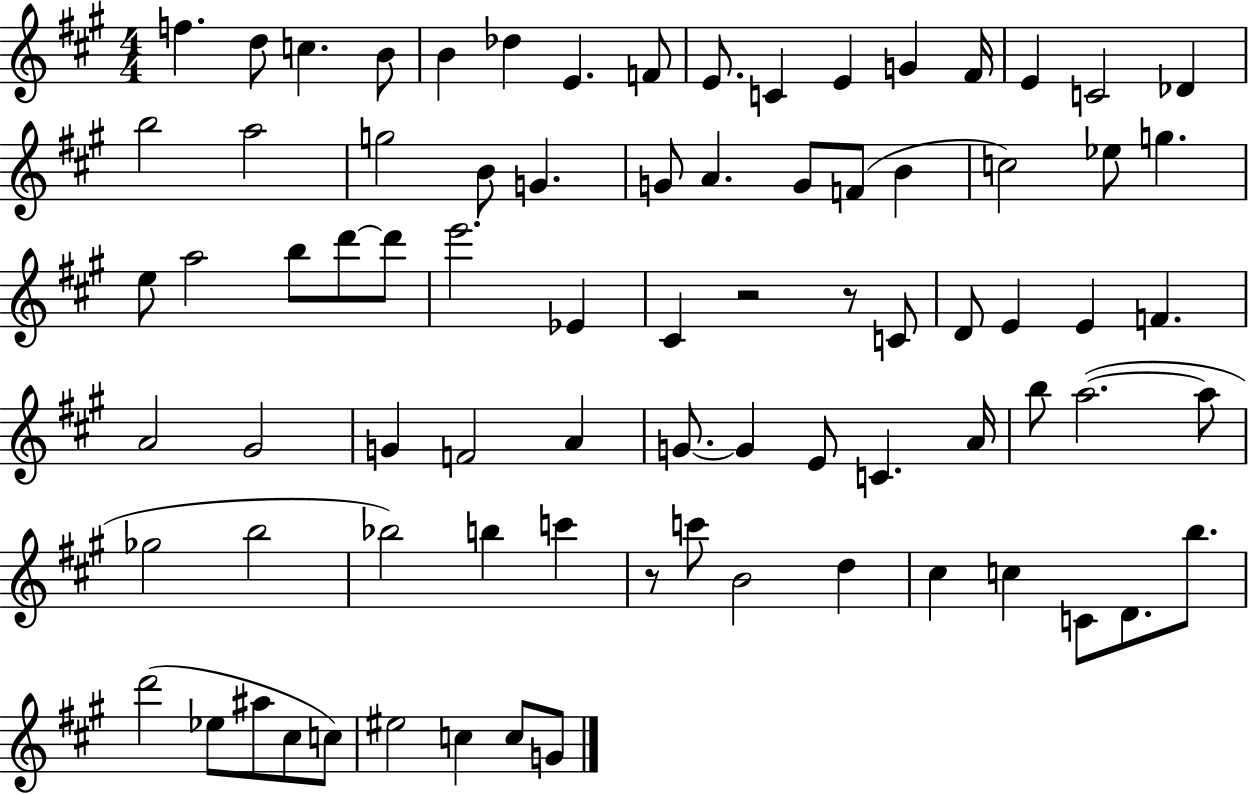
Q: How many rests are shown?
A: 3